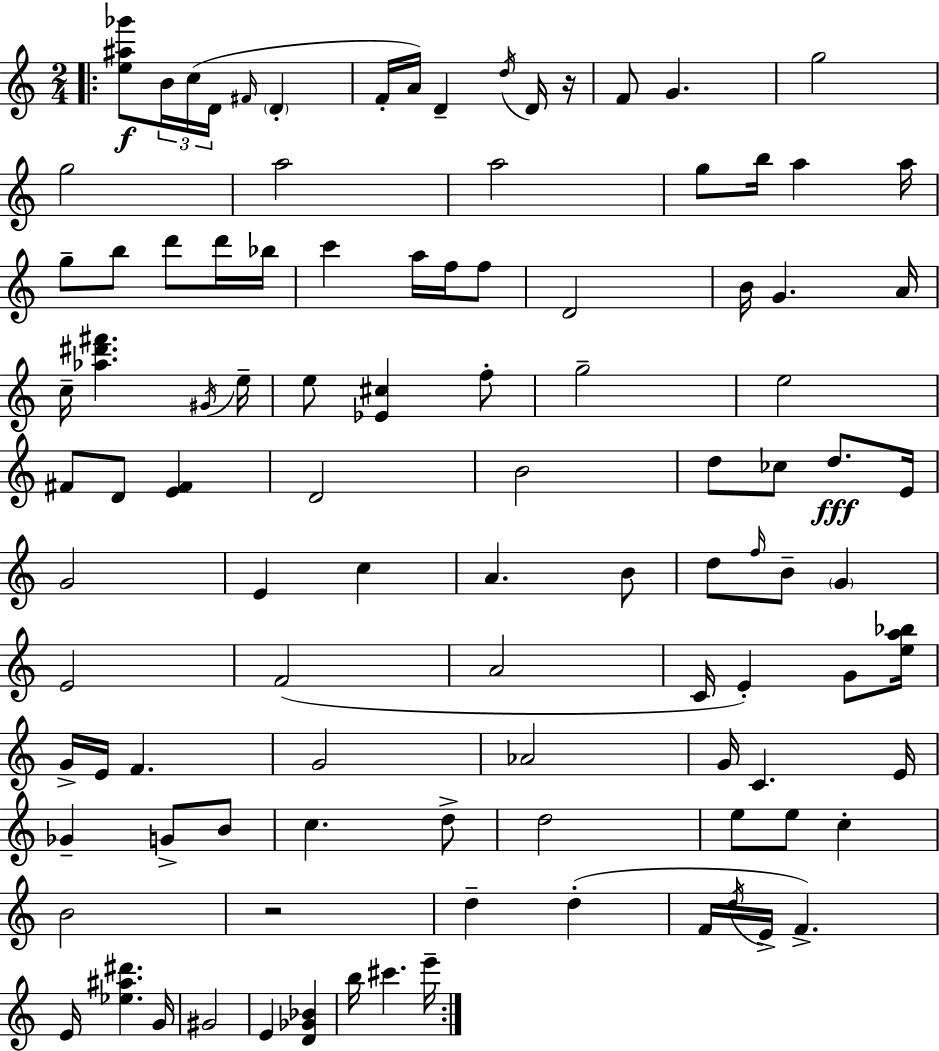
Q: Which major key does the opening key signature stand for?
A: C major